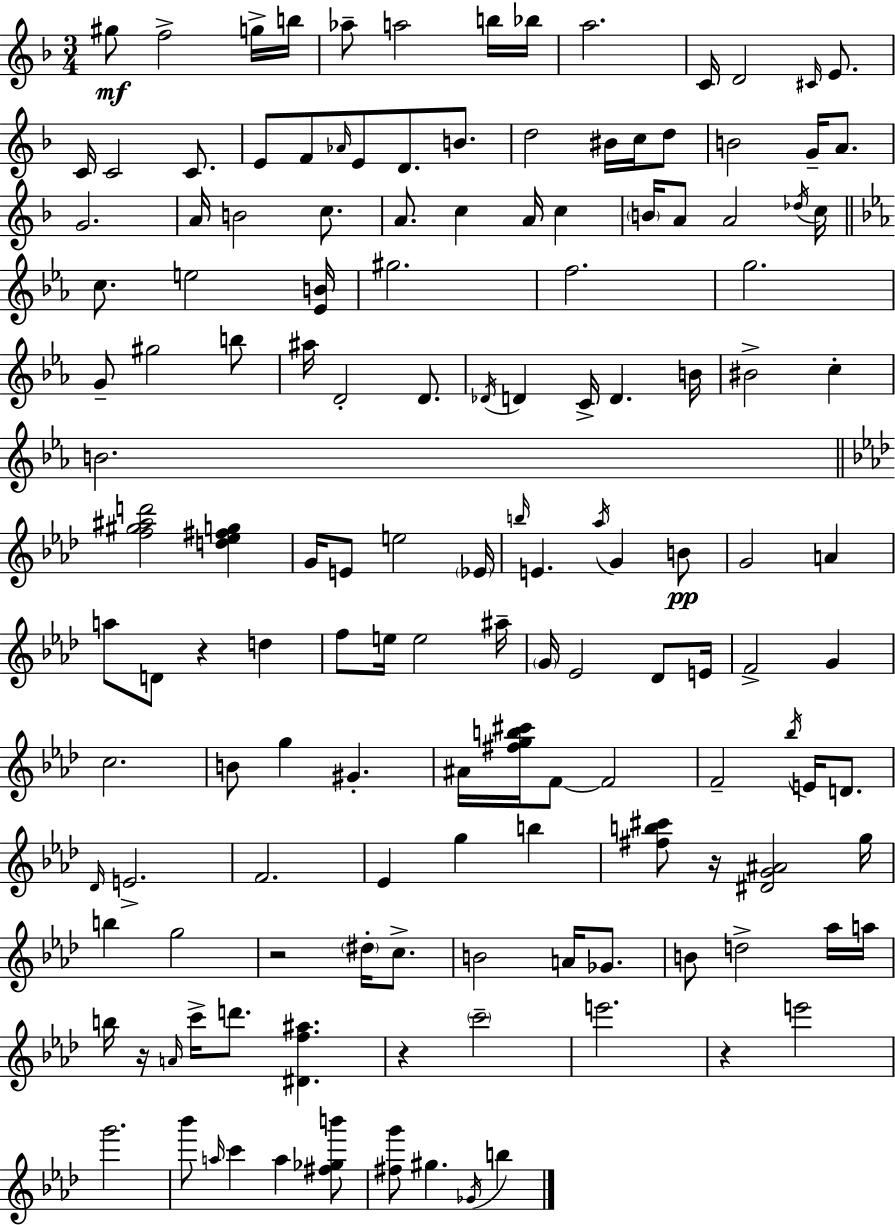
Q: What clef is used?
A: treble